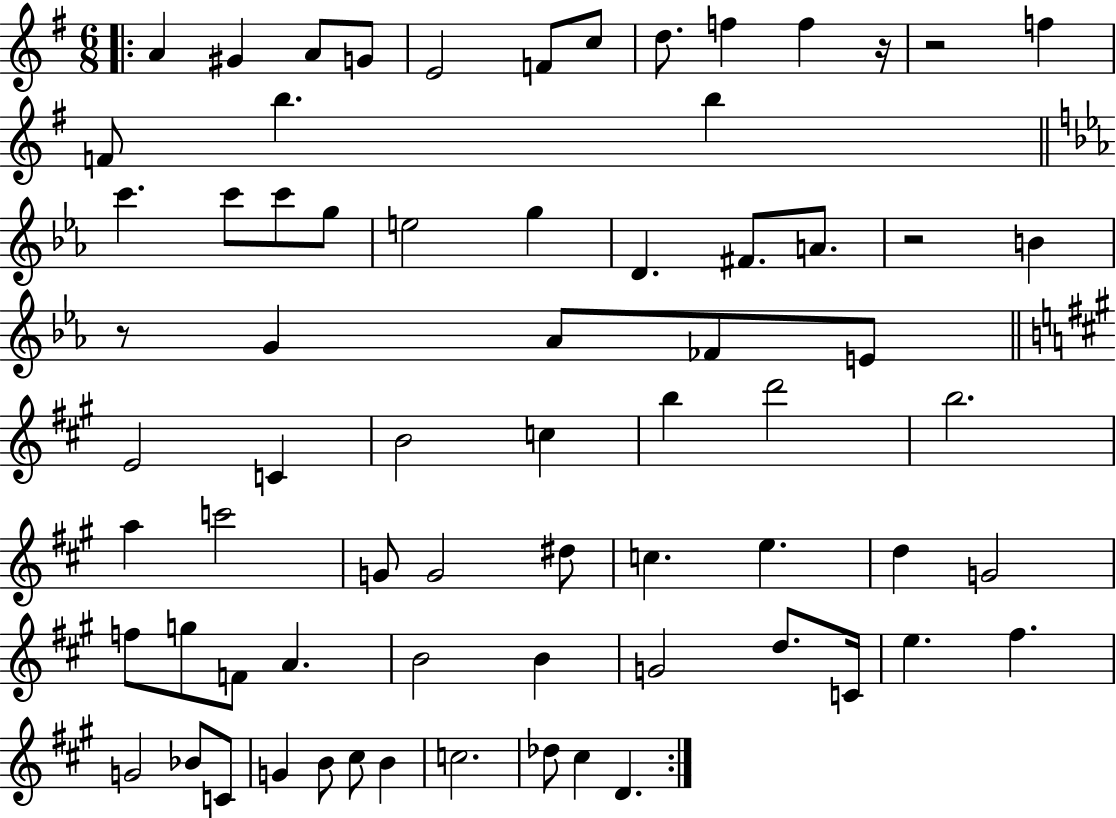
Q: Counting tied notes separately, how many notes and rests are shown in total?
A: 70